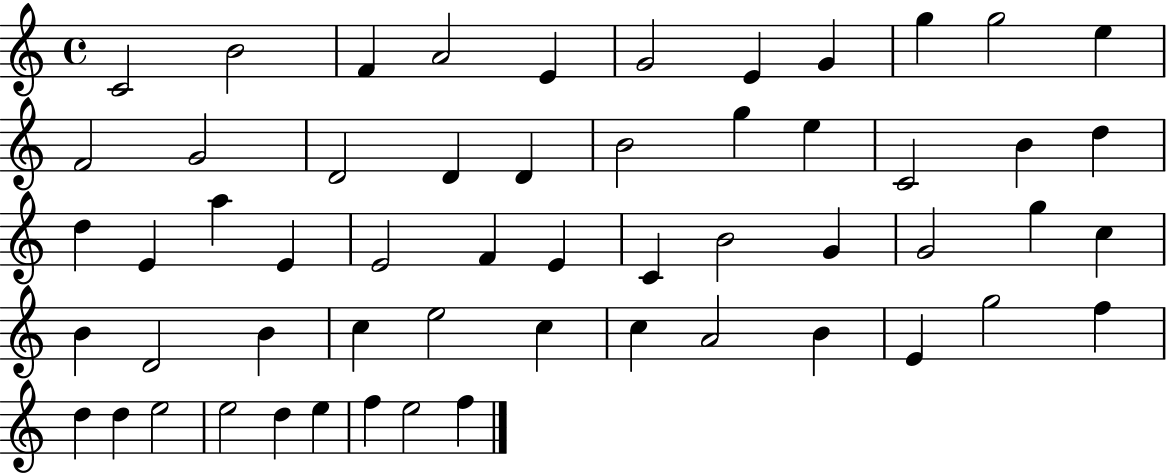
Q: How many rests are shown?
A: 0